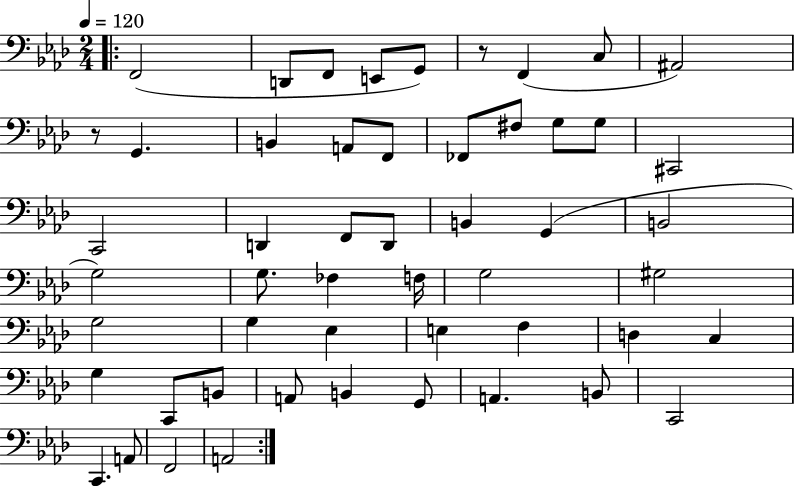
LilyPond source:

{
  \clef bass
  \numericTimeSignature
  \time 2/4
  \key aes \major
  \tempo 4 = 120
  \repeat volta 2 { \bar ".|:" f,2( | d,8 f,8 e,8 g,8) | r8 f,4( c8 | ais,2) | \break r8 g,4. | b,4 a,8 f,8 | fes,8 fis8 g8 g8 | cis,2 | \break c,2 | d,4 f,8 d,8 | b,4 g,4( | b,2 | \break g2) | g8. fes4 f16 | g2 | gis2 | \break g2 | g4 ees4 | e4 f4 | d4 c4 | \break g4 c,8 b,8 | a,8 b,4 g,8 | a,4. b,8 | c,2 | \break c,4. a,8 | f,2 | a,2 | }
}